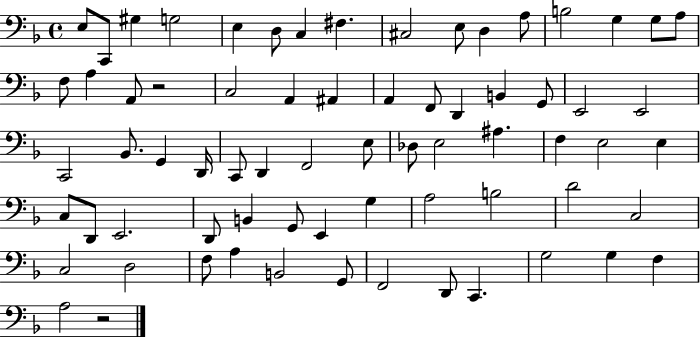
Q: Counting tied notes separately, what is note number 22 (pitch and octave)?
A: A#2